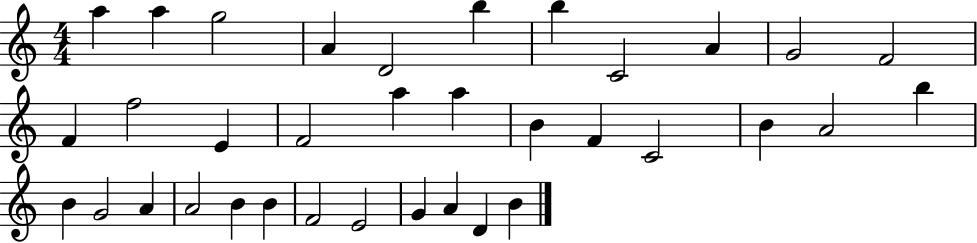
X:1
T:
M:4/4
L:1/8
K:C
a2 a2 g4 | A2 D4 b2 | b2 C4 A2 | G4 F4 |
F2 f4 E2 | F4 a2 a2 | B2 F2 C4 | B2 A4 b2 |
B2 G4 A2 | A4 B2 B2 | F4 E4 | G2 A2 D2 B2 |]